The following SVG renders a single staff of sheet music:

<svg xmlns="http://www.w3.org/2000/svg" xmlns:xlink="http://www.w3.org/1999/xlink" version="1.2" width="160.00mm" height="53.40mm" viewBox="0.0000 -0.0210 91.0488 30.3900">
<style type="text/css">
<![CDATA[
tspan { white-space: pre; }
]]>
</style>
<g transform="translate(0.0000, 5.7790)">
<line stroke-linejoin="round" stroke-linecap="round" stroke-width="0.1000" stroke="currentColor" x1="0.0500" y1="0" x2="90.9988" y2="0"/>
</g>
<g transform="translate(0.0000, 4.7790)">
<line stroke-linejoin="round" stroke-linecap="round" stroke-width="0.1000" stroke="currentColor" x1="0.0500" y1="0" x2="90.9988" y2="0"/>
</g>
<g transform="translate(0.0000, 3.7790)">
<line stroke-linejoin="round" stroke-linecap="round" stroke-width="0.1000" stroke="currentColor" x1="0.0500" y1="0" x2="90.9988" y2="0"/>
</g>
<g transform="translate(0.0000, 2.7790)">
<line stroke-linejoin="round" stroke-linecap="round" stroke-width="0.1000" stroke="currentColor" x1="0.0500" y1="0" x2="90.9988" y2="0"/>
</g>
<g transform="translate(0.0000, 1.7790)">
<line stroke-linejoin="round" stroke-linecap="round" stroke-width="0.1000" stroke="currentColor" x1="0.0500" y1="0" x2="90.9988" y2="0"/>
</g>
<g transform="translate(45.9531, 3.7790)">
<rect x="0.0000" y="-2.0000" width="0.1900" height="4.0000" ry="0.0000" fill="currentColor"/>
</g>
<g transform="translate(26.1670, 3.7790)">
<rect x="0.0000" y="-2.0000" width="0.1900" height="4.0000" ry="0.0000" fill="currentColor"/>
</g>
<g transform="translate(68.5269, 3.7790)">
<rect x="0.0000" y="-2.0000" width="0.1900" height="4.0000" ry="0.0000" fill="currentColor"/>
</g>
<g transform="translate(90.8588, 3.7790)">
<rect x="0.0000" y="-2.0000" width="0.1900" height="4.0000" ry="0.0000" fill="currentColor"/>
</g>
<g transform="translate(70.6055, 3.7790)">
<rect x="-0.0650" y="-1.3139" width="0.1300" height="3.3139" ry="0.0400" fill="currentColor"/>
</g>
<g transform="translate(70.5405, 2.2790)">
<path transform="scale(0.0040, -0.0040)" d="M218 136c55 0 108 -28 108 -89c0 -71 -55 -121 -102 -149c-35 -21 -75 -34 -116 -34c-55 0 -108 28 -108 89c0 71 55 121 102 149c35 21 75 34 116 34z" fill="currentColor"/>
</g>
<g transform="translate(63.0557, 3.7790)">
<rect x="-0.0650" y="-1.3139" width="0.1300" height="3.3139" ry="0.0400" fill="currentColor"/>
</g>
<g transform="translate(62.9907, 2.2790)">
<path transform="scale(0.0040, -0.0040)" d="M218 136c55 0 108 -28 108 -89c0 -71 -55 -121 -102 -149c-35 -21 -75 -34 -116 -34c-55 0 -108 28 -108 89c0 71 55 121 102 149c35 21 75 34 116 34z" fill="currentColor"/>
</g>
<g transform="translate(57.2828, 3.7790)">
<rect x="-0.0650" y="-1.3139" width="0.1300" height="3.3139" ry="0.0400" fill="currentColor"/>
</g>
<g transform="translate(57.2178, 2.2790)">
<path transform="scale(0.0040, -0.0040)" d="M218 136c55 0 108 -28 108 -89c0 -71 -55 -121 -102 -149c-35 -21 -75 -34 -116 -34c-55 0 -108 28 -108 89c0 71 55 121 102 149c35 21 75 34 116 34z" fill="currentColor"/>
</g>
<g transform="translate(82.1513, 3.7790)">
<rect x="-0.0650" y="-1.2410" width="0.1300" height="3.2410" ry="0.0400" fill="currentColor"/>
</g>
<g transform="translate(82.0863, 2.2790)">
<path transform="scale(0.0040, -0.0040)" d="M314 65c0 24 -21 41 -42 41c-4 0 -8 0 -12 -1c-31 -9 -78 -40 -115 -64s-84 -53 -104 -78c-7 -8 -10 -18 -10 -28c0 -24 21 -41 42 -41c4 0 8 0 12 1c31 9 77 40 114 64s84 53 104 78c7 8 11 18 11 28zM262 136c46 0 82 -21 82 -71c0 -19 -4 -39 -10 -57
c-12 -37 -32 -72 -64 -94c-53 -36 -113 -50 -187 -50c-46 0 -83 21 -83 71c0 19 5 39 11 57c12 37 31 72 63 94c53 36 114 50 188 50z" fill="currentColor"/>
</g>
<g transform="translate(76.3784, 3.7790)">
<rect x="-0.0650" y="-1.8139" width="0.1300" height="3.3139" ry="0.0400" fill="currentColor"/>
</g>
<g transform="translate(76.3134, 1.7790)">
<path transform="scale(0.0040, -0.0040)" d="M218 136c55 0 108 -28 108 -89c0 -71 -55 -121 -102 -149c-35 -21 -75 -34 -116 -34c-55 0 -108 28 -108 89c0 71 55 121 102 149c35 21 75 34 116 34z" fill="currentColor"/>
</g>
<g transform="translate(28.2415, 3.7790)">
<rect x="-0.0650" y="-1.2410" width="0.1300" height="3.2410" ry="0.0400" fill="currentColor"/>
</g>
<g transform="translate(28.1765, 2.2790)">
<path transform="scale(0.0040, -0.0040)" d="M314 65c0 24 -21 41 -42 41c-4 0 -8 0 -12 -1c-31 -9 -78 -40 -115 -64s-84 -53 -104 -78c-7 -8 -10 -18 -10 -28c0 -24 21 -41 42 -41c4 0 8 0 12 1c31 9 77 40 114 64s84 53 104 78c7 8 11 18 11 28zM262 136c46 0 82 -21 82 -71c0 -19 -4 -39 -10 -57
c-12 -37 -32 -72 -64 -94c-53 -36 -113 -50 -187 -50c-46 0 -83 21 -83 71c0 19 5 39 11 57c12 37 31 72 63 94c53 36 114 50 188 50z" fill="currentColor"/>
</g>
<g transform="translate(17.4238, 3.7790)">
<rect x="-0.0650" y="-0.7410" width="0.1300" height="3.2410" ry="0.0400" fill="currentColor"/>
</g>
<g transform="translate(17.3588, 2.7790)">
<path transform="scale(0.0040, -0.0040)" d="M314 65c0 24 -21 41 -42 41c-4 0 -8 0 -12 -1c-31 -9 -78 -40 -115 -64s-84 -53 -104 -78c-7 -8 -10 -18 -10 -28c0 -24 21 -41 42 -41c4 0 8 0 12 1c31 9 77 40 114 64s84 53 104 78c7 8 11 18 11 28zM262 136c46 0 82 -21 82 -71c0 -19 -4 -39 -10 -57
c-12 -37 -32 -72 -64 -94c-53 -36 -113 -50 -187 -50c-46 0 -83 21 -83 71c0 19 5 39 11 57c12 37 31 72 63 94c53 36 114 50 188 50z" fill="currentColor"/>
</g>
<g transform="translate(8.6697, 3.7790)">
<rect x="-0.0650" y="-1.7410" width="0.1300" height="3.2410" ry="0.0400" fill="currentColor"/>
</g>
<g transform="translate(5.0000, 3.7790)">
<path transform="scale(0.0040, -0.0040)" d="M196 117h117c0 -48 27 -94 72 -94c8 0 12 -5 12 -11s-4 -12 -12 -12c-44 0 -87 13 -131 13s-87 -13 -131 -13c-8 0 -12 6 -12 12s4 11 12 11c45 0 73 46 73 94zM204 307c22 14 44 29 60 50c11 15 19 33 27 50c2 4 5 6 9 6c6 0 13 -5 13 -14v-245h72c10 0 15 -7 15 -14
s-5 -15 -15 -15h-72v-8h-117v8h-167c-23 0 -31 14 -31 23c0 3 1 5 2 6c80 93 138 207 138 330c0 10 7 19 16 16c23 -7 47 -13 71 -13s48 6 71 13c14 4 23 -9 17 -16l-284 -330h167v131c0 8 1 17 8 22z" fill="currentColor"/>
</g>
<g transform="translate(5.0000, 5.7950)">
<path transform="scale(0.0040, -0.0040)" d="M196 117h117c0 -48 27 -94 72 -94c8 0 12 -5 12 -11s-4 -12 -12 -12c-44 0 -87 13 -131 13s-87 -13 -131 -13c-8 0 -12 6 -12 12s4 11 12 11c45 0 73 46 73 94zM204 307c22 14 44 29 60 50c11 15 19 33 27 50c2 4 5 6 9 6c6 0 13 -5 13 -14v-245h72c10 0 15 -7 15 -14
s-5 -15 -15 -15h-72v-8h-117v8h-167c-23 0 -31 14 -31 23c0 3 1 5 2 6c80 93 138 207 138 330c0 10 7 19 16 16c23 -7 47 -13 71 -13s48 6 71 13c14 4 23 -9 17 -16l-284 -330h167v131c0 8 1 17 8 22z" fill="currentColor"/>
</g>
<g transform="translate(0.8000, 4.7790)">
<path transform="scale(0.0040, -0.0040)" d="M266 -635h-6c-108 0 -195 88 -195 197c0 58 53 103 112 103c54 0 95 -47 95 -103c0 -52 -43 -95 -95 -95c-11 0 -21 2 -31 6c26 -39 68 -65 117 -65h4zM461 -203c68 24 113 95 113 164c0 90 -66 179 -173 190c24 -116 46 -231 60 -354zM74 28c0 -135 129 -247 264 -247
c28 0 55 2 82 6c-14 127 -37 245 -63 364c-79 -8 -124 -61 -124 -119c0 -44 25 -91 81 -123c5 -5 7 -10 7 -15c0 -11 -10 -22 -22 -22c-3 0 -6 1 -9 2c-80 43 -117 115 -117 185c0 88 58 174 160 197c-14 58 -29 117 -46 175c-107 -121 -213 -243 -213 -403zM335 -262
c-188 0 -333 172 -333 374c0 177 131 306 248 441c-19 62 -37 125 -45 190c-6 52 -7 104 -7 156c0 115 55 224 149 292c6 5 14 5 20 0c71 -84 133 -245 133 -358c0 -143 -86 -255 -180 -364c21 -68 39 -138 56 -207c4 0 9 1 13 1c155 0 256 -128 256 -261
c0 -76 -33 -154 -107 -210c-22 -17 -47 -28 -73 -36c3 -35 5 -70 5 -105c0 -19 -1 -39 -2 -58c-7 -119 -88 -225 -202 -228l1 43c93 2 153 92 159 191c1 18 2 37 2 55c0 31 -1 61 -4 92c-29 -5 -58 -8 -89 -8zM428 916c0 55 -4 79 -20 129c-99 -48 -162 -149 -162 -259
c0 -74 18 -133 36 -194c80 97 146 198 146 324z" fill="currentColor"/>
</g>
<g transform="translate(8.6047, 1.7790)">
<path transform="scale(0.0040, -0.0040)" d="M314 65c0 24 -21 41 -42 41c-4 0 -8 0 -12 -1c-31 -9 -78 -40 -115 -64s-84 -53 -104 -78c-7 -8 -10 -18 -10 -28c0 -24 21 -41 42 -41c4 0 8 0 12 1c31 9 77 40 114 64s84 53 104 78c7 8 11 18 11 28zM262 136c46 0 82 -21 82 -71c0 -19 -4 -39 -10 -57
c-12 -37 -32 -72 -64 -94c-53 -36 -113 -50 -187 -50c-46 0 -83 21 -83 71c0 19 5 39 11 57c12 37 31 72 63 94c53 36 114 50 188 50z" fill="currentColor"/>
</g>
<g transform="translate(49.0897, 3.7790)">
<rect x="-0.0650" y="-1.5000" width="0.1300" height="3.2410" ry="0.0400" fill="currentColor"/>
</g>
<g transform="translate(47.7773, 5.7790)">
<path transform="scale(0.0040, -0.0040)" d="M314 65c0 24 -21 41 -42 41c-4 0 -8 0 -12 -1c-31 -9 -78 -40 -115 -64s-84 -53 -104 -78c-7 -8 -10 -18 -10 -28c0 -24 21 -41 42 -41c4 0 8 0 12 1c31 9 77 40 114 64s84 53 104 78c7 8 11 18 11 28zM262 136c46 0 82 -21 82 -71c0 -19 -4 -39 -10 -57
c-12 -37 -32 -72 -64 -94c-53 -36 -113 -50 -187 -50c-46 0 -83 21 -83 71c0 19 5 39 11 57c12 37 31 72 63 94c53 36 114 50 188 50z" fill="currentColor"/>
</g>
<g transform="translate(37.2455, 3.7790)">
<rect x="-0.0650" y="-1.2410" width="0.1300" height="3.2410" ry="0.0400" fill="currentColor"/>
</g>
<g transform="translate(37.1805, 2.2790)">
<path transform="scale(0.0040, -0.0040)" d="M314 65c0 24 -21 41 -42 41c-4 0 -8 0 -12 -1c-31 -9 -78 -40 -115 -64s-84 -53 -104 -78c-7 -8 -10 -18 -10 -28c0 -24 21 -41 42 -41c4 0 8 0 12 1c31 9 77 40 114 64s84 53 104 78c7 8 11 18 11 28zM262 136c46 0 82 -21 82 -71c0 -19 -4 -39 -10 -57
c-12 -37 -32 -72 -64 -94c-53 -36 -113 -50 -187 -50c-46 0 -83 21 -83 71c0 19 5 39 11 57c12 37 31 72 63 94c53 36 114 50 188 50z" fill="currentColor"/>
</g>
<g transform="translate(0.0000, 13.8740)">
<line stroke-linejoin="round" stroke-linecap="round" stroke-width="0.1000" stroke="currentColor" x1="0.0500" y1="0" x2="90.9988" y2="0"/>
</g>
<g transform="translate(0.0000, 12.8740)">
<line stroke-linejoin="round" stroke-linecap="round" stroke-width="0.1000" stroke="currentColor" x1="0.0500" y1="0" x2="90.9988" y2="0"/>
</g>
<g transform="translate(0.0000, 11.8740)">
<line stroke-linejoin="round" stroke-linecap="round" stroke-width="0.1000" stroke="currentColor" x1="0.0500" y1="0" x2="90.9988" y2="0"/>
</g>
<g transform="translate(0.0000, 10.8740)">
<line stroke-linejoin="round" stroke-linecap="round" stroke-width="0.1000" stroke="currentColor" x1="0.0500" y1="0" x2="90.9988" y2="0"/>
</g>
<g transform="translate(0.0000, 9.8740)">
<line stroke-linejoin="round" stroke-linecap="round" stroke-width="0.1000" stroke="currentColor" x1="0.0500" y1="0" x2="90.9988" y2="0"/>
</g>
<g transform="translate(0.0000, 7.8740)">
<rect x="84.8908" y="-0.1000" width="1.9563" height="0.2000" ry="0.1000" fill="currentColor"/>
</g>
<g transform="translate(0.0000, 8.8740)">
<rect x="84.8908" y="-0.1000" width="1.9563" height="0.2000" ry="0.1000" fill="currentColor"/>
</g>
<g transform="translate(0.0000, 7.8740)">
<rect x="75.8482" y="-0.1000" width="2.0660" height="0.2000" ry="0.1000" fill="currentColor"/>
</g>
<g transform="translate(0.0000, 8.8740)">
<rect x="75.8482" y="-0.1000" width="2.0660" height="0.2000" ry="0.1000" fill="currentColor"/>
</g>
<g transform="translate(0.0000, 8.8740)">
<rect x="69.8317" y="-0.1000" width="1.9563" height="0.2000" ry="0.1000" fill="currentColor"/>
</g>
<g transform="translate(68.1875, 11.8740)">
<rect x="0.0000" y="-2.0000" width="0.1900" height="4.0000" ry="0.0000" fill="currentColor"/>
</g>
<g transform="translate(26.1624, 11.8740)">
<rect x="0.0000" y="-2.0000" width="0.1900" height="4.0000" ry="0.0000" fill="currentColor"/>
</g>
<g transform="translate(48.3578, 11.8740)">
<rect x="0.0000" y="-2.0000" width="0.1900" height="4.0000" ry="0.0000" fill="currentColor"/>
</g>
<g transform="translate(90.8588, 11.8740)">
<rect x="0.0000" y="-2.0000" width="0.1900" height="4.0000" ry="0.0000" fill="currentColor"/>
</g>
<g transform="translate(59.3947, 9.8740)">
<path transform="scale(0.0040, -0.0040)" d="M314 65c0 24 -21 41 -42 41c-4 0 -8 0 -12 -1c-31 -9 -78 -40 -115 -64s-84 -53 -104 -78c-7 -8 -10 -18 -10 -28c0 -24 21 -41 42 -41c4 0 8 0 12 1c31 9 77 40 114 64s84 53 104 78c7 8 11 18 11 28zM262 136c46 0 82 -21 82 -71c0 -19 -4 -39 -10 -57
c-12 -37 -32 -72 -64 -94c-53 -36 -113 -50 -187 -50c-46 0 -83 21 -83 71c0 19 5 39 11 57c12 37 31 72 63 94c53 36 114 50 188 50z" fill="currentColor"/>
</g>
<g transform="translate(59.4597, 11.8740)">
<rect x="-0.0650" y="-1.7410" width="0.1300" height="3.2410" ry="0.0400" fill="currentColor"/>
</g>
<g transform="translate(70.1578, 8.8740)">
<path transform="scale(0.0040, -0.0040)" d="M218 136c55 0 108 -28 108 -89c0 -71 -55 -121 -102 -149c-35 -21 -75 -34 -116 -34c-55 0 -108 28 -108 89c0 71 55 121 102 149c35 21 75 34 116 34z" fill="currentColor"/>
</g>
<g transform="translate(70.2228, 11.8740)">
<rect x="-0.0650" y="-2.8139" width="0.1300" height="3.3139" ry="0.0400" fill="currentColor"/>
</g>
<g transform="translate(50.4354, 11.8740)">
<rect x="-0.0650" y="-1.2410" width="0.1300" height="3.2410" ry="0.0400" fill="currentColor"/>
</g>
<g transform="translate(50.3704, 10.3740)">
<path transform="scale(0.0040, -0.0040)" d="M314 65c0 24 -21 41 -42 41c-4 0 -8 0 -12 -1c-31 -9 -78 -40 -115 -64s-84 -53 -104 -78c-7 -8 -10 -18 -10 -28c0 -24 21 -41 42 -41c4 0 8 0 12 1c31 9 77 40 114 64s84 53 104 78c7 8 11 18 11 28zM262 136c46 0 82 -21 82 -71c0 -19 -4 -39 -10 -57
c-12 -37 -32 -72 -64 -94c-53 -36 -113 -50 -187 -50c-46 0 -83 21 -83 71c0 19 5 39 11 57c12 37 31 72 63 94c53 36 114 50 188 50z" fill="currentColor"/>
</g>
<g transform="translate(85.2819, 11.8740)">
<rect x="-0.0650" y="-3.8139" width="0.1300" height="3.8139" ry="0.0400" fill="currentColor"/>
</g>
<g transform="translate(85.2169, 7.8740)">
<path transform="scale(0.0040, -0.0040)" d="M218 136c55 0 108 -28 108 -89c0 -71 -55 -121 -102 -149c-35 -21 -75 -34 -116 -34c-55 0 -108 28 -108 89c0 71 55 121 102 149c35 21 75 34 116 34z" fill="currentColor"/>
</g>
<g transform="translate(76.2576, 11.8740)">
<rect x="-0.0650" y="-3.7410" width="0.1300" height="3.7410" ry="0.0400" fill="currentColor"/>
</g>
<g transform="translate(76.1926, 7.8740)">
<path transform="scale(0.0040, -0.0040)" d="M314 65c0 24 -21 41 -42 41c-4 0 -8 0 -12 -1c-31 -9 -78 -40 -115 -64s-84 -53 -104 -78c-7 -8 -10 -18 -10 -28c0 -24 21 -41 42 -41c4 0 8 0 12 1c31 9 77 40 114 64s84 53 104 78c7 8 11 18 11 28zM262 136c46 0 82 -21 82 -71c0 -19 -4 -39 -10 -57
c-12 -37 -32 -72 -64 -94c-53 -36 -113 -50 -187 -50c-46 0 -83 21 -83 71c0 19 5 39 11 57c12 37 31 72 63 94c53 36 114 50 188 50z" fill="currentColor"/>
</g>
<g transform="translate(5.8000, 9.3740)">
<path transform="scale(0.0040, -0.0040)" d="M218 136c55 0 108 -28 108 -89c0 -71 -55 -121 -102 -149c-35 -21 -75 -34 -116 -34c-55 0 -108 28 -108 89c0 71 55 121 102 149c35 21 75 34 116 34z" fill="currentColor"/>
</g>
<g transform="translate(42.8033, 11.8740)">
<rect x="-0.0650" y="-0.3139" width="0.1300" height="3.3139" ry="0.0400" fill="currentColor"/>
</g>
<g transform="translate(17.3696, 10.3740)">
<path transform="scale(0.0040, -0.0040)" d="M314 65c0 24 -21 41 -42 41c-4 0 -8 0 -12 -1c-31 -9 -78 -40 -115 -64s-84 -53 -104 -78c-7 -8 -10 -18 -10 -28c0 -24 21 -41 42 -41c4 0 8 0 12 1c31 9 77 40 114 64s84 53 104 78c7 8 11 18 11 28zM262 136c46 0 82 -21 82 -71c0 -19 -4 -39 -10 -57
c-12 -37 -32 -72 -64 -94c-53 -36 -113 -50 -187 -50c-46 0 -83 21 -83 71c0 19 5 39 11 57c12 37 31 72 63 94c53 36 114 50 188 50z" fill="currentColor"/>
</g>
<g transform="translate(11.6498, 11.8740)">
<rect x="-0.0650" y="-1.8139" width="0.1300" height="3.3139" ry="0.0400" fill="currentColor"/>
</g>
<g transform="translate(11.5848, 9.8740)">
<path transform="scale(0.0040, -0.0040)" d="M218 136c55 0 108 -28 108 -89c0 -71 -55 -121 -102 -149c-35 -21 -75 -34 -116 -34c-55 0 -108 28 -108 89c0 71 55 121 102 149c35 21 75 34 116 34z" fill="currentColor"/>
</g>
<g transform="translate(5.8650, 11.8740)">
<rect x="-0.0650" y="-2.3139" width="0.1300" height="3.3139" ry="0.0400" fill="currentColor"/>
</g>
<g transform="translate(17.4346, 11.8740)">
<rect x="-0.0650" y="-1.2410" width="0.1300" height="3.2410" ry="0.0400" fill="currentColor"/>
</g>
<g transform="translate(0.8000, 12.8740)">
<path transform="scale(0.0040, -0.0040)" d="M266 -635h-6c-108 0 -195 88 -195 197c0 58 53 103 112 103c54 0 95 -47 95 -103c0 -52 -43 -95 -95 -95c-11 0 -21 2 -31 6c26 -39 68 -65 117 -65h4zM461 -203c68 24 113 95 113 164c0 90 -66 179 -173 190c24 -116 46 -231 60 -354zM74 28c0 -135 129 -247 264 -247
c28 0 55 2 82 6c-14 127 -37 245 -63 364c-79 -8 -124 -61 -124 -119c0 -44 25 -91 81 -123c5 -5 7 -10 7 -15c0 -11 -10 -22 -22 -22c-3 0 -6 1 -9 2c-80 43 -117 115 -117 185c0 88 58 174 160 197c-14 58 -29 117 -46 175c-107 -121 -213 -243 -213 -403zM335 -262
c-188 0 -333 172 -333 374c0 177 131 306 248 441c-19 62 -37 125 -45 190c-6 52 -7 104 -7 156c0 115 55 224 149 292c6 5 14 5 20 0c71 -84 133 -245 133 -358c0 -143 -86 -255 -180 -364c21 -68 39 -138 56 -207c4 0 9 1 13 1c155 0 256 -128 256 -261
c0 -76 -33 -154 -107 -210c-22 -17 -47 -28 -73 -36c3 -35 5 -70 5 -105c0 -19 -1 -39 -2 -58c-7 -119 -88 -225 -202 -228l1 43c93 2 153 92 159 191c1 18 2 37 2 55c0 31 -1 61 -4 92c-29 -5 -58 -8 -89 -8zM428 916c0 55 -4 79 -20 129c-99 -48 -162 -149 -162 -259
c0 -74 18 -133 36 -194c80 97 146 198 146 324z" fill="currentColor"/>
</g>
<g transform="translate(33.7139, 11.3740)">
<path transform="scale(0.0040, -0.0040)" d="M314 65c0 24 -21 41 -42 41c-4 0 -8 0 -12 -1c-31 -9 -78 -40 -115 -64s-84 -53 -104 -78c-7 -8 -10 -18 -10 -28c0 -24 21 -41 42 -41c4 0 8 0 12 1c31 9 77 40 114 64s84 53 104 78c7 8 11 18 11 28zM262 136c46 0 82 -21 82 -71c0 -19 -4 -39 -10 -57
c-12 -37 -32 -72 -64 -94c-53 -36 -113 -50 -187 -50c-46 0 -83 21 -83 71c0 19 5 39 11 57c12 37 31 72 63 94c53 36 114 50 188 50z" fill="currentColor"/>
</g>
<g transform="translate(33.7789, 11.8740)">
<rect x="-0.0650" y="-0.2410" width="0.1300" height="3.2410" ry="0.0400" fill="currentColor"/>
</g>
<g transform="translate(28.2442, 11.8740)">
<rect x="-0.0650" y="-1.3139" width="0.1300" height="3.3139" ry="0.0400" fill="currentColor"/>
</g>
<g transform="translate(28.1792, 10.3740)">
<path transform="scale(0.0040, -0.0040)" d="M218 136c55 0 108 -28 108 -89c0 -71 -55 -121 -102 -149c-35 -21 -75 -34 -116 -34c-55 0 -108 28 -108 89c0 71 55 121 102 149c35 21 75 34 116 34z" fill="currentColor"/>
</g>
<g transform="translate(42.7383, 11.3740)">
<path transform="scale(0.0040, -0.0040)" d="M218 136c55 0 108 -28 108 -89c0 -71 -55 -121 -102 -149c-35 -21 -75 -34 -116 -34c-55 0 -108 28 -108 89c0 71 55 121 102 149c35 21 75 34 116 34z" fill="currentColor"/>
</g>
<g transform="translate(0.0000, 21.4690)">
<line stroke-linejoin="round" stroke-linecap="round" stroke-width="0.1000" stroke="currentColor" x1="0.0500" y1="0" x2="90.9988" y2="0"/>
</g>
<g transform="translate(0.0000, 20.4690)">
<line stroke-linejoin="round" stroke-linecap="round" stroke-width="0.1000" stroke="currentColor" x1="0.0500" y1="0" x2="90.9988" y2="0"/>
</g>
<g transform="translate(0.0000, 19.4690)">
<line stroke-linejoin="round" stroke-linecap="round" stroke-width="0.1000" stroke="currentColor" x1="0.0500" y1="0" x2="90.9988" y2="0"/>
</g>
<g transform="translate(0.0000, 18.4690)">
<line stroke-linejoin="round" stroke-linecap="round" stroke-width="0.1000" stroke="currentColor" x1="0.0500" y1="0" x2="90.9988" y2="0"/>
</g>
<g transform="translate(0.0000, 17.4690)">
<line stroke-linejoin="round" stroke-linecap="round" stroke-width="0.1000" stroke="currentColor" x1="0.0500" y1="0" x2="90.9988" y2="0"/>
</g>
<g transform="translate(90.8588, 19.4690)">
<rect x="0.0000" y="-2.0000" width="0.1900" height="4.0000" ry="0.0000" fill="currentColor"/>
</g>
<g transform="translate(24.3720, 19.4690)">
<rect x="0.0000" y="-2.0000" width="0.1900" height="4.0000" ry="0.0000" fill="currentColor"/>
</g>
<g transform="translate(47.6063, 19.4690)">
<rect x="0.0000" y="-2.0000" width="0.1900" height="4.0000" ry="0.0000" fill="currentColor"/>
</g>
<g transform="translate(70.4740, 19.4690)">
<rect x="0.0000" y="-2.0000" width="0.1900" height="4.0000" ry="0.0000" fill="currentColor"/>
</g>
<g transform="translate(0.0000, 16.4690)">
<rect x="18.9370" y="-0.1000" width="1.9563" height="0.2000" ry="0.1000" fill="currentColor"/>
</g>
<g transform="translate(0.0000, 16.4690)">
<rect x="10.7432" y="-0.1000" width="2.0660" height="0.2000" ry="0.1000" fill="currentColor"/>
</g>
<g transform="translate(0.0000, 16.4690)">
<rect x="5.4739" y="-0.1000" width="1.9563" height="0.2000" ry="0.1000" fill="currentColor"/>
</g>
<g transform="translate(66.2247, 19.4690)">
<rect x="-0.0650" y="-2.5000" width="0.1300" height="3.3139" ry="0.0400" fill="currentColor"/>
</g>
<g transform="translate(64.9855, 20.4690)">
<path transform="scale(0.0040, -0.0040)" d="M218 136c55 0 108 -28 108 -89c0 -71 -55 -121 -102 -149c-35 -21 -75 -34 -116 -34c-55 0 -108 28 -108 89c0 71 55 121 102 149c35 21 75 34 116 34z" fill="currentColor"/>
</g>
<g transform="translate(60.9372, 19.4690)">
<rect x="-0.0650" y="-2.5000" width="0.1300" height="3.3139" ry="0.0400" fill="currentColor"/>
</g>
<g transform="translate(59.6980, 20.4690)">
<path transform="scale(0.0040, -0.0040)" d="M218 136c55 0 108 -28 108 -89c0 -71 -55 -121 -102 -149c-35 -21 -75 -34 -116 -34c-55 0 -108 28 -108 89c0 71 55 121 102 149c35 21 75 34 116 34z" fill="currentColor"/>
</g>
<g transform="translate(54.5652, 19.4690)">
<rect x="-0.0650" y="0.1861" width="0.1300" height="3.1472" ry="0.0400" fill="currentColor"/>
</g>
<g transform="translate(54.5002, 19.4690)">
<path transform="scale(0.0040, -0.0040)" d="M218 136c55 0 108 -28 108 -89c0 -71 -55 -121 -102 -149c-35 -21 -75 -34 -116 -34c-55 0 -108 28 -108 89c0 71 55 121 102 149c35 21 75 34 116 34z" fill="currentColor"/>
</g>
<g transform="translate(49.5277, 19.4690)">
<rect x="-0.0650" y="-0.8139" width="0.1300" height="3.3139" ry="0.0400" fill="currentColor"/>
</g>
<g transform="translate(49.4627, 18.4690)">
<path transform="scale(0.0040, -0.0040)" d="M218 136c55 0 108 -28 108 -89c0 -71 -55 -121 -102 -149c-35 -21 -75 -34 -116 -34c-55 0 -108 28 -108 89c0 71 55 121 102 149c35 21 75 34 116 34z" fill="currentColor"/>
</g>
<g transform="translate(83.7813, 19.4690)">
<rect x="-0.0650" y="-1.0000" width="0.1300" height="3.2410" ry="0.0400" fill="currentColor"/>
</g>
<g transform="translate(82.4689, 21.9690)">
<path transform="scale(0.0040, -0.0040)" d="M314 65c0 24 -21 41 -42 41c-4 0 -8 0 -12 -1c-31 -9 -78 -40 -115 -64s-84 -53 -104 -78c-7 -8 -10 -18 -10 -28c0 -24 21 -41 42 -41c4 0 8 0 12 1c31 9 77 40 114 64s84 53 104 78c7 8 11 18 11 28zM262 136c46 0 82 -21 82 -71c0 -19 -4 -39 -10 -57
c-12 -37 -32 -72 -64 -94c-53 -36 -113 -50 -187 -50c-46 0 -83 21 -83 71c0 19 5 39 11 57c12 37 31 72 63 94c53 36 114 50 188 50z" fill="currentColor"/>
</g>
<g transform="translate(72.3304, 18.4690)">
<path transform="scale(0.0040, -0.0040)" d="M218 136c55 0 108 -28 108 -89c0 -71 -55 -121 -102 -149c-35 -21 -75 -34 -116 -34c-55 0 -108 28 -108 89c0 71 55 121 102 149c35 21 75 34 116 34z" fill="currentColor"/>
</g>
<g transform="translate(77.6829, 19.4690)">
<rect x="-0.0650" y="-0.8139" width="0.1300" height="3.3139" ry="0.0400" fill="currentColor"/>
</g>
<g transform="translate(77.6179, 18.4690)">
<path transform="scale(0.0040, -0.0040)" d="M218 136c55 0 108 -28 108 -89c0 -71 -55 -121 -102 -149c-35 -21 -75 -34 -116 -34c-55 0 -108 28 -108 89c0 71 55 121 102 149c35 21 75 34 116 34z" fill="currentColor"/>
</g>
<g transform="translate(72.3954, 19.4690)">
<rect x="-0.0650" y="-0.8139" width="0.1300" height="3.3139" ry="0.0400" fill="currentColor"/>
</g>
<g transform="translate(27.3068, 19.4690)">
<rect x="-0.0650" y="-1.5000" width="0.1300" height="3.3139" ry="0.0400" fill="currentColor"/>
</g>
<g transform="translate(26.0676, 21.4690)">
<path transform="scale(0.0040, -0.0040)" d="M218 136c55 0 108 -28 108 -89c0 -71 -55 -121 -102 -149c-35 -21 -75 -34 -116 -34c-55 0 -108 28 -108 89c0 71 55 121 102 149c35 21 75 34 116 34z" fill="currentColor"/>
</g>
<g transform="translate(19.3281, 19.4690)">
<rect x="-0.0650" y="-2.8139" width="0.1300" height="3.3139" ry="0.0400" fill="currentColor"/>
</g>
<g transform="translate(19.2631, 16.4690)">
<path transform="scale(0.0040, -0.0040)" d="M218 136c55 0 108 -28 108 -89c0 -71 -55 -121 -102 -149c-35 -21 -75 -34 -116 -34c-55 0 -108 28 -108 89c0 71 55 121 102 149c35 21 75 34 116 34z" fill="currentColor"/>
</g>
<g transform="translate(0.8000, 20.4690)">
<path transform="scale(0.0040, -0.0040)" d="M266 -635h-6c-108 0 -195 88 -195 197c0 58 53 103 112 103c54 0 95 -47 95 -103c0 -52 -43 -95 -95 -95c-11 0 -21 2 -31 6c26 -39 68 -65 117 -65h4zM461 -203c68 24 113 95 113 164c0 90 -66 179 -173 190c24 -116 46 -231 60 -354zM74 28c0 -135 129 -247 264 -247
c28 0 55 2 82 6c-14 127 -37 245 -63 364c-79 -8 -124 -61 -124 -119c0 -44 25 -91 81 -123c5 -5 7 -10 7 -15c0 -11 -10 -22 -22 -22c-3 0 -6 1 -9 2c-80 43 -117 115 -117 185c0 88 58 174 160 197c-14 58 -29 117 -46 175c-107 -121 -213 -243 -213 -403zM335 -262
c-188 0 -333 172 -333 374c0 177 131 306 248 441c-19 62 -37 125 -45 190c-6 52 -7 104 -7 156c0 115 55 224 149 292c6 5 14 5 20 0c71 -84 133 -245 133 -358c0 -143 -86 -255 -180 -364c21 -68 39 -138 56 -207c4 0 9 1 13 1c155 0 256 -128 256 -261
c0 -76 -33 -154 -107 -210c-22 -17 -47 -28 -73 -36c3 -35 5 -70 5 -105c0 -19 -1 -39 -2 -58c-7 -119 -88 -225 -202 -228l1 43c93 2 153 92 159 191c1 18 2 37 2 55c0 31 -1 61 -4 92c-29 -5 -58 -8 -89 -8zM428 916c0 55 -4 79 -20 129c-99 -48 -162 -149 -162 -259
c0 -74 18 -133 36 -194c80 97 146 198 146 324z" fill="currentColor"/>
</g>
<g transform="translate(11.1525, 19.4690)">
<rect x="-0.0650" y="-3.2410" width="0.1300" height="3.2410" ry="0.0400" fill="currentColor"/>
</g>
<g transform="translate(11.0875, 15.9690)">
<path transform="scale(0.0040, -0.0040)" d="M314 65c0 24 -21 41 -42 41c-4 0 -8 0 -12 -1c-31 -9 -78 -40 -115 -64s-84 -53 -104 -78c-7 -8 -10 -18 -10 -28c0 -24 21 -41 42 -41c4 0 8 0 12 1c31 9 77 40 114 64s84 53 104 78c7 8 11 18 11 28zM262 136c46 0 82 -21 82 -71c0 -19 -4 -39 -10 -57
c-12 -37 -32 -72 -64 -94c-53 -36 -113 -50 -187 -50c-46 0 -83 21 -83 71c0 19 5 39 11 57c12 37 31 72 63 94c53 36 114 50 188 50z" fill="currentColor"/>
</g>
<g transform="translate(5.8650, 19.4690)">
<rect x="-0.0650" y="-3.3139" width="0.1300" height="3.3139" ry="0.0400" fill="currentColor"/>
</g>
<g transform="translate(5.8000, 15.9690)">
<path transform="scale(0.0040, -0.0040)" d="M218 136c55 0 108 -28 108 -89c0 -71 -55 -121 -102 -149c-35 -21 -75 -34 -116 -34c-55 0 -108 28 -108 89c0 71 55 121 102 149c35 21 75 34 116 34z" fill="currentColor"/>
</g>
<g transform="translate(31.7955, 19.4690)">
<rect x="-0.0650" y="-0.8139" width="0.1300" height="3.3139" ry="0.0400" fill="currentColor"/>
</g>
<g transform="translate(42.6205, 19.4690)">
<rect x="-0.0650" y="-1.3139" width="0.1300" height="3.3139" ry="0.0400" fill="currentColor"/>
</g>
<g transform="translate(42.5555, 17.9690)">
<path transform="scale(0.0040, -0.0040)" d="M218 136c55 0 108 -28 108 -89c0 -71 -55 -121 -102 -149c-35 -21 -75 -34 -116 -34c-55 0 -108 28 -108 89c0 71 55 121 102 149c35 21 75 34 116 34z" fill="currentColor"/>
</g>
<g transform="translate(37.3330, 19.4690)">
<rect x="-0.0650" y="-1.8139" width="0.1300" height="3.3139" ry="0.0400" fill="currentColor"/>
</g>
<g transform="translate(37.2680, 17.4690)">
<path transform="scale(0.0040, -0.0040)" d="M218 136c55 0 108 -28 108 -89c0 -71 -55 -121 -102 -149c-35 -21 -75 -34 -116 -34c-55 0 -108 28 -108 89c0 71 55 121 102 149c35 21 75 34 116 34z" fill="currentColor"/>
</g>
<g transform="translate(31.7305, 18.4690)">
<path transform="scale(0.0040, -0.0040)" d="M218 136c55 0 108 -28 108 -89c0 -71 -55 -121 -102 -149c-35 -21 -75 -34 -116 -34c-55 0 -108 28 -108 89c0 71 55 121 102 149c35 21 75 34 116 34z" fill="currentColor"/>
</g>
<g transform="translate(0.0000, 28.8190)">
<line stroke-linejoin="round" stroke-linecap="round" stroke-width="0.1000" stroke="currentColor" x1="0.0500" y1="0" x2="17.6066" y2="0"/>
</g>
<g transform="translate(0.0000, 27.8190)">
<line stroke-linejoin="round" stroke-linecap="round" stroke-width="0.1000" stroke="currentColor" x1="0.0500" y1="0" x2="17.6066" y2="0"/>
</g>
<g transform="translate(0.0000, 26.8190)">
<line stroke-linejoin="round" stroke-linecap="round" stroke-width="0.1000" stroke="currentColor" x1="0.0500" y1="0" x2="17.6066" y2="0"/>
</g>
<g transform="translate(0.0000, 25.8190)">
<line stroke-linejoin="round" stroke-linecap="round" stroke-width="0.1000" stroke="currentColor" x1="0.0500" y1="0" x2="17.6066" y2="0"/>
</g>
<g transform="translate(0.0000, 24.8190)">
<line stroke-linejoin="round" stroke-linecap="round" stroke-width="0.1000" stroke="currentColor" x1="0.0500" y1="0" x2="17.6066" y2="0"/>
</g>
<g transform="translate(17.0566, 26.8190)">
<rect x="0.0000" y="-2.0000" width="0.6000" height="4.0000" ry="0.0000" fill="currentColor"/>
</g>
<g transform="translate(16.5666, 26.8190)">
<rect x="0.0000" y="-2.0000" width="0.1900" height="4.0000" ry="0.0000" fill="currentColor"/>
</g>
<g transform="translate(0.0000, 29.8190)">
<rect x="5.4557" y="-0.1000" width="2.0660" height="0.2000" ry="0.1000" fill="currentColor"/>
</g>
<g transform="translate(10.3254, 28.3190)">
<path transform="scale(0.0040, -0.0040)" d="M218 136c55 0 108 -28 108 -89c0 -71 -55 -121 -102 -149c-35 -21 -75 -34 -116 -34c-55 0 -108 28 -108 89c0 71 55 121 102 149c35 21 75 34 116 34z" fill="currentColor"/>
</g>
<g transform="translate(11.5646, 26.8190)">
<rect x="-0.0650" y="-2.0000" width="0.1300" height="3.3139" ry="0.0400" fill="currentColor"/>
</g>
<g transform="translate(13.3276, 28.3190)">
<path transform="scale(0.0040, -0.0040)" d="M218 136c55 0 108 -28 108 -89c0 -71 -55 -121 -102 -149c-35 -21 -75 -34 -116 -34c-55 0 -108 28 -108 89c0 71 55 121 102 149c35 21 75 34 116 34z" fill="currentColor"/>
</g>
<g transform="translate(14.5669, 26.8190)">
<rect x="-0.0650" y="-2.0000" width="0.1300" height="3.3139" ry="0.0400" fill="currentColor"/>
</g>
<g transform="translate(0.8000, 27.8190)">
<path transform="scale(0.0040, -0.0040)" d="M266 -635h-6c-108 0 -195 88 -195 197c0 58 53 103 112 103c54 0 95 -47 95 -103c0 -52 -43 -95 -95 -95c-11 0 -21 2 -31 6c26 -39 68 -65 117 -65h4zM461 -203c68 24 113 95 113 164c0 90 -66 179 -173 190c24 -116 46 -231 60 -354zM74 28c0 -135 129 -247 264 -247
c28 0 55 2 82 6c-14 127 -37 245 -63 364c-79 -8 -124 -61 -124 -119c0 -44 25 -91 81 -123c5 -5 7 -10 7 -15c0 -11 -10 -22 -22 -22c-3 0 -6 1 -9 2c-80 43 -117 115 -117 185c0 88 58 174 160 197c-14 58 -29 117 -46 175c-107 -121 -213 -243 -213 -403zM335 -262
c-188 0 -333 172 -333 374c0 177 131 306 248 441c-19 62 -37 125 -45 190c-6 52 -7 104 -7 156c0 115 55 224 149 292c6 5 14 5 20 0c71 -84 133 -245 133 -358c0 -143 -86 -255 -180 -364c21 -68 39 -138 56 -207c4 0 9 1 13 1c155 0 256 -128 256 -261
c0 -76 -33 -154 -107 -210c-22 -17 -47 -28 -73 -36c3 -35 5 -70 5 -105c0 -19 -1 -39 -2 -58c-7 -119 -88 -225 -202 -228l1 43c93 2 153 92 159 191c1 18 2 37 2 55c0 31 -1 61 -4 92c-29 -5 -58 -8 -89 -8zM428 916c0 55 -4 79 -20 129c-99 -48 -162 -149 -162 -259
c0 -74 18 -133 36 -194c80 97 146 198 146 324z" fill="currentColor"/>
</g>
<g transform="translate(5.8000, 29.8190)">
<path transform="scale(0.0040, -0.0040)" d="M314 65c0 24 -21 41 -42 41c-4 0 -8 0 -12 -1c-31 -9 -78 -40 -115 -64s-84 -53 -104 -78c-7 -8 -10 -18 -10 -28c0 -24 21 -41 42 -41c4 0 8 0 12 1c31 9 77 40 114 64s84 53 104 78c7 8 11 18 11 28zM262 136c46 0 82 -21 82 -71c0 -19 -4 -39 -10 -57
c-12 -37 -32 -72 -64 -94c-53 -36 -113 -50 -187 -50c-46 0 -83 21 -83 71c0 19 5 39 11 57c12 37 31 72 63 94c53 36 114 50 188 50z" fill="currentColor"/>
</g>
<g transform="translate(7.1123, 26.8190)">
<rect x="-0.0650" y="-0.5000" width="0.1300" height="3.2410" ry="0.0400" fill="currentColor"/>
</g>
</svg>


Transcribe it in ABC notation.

X:1
T:
M:4/4
L:1/8
K:C
f4 d4 | e4 e4 | E4 e2 e2 | e2 f2 e4 |
g2 f2 e4 | e2 c4 c2 | e4 f4 | a2 c'4 c'2 |
b2 b4 a2 | E2 d2 f2 e2 | d2 B2 G2 G2 | d2 d2 D4 |
C4 F2 F2 |]